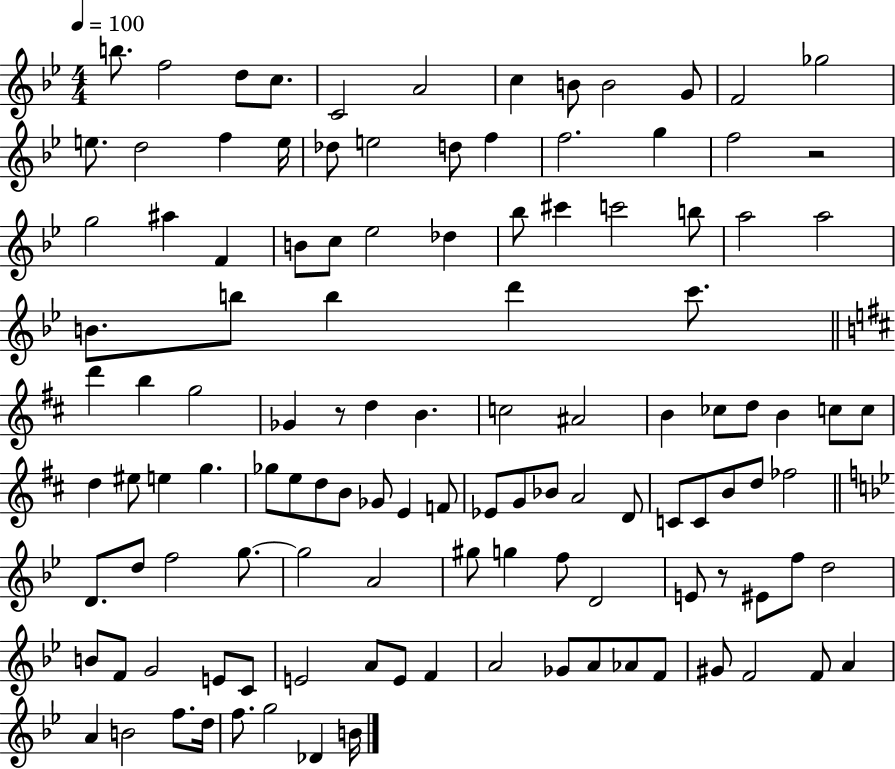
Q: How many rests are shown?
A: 3